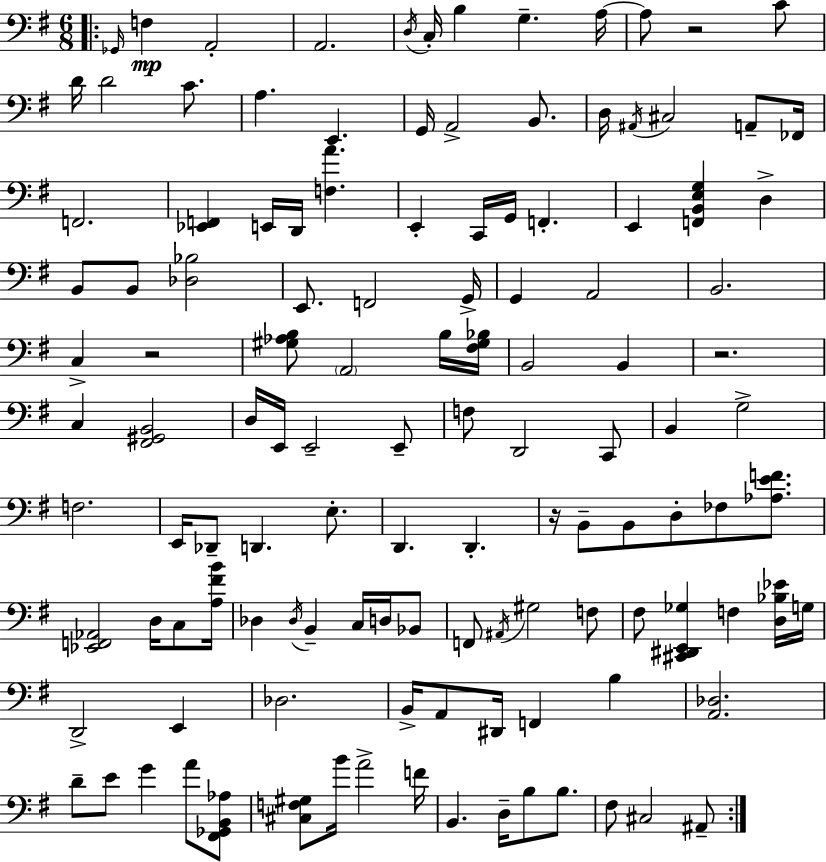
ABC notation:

X:1
T:
M:6/8
L:1/8
K:G clef=bass
|: {_G,,/2} !mp!=F,2 .A,,4 | A,,6 | {/D,/2} .C,/2 B,2 !tenuto!G,3 A,/2- | A, z4 C |
D/2 D4 C3/2 | A,3 E,,3 | G,,/2 !accent!A,,4 B,,3/2 | D,/2 {/^A,,/2} ^C,4 !tenuto!=A,, _F,,/2 |
=F,,6 | [_E,,=F,,]2 =E,,/2 D,,/2 [=F,A]3 | .E,,2 C,,/2 G,,/2 .=F,,3 | E,,2 [=F,,B,,E,G,]2 !accent!D,2 |
B,, B,, [_D,_B,]4 | E,,3/2 =F,,4 !accent!G,,/2 | G,,2 A,,4 | B,,6 |
!accent!C,2 z4 | [^G,_A,B,] =A,,4 B,/2 [F,^G,_B,]/2 | B,,4 B,,2 | z6 |
C,2 [F,,^G,,B,,]4 | D,/2 E,,/2 !tenuto!E,,4 !tenuto!E,, | =F, D,,4 C,, | B,,2 !accent!G,4 |
=F,6 | E,,/2 !tenuto!_D,, =D,,3 .E,3/2 | D,,3 .D,,3 | z/2 !tenuto!B,, B,, .D, _F, [_A,E=F]3/2 |
[_E,,=F,,_A,,]4 D,/2 C, [=A,^FB]/2 | _D,2 {/_D,/2} !tenuto!B,,2 C,/2 =D,/2 _B,, | =F,, {/^A,,/2} ^G,4 =F, | F, [^C,,^D,,E,,_G,]2 =F,2 [=D,_B,_E]/2 =G,/2 |
!accent!D,,4 E,,2 | _D,6 | !accent!B,,/2 A,, ^D,,/2 =F,,2 B,2 | [A,,_D,]6 |
!tenuto!D E G2 A [F,,_G,,B,,_A,] | [^C,=F,^G,] B/2 !accent!A4 =F/2 | B,,3 !tenuto!D,/2 B, B,3/2 | F, ^C,4 !tenuto!^A,, :|